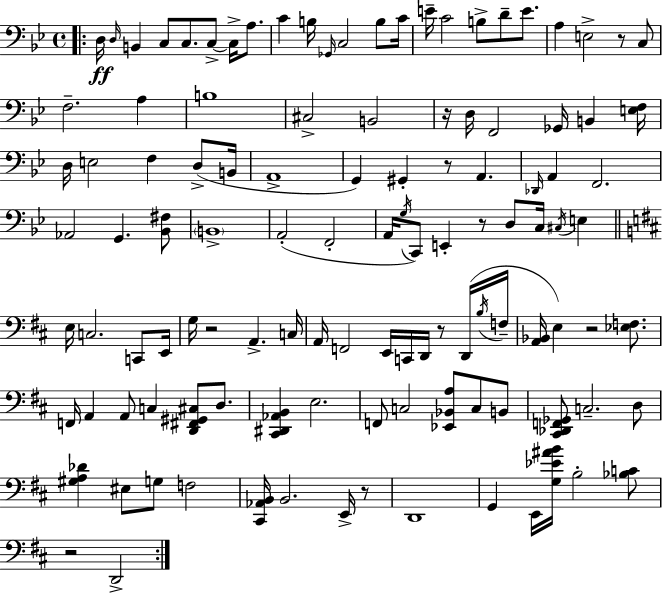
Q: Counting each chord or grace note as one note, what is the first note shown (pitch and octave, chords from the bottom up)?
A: D3